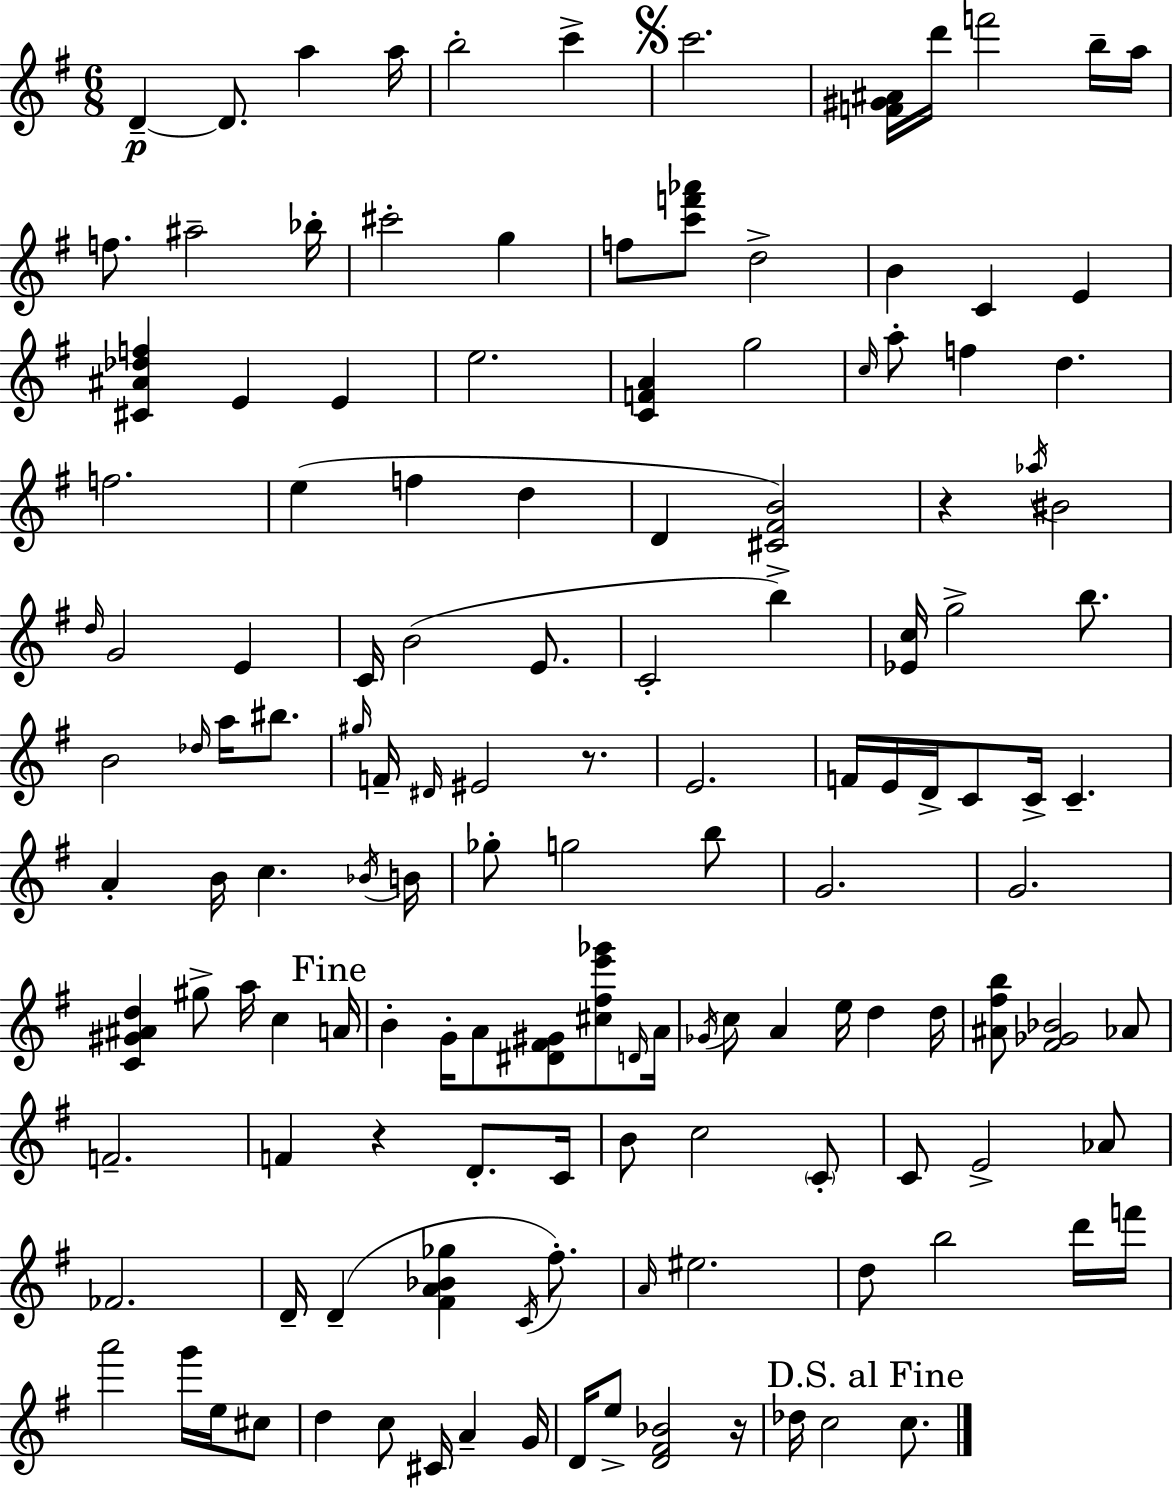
D4/q D4/e. A5/q A5/s B5/h C6/q C6/h. [F4,G#4,A#4]/s D6/s F6/h B5/s A5/s F5/e. A#5/h Bb5/s C#6/h G5/q F5/e [C6,F6,Ab6]/e D5/h B4/q C4/q E4/q [C#4,A#4,Db5,F5]/q E4/q E4/q E5/h. [C4,F4,A4]/q G5/h {C5/s} A5/e F5/q D5/q. F5/h. E5/q F5/q D5/q D4/q [C#4,F#4,B4]/h R/q {Ab5/s} B#4/h {D5/s} G4/h E4/q C4/s B4/h E4/e. C4/h B5/q [Eb4,C5]/s G5/h B5/e. B4/h {Db5/s} A5/s B#5/e. {G#5/s} F4/s {D#4/s} E#4/h R/e. E4/h. F4/s E4/s D4/s C4/e C4/s C4/q. A4/q B4/s C5/q. {Bb4/s} B4/s Gb5/e G5/h B5/e G4/h. G4/h. [C4,G#4,A#4,D5]/q G#5/e A5/s C5/q A4/s B4/q G4/s A4/e [D#4,F#4,G#4]/e [C#5,F#5,E6,Gb6]/e {D4/s} A4/s {Gb4/s} C5/e A4/q E5/s D5/q D5/s [A#4,F#5,B5]/e [F#4,Gb4,Bb4]/h Ab4/e F4/h. F4/q R/q D4/e. C4/s B4/e C5/h C4/e C4/e E4/h Ab4/e Fb4/h. D4/s D4/q [F#4,A4,Bb4,Gb5]/q {C4/s} F#5/e. {A4/s} E#5/h. D5/e B5/h D6/s F6/s A6/h G6/s E5/s C#5/e D5/q C5/e C#4/s A4/q G4/s D4/s E5/e [D4,F#4,Bb4]/h R/s Db5/s C5/h C5/e.